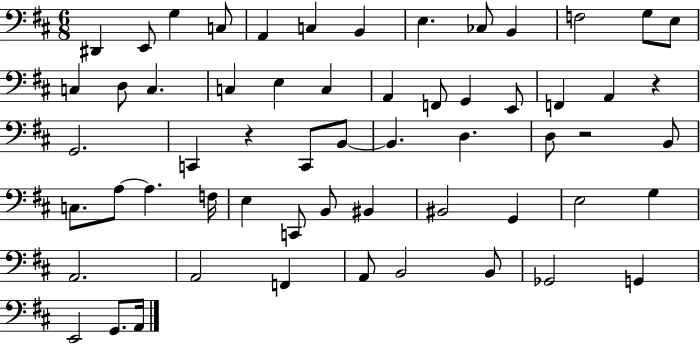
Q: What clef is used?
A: bass